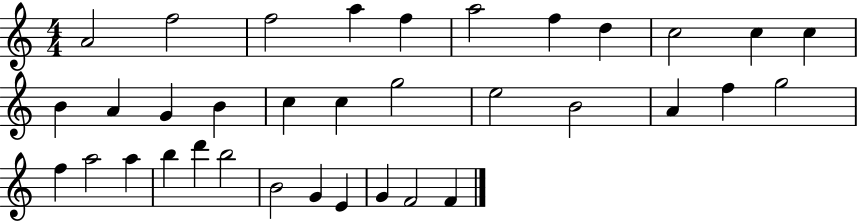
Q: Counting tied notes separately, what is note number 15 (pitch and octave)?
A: B4